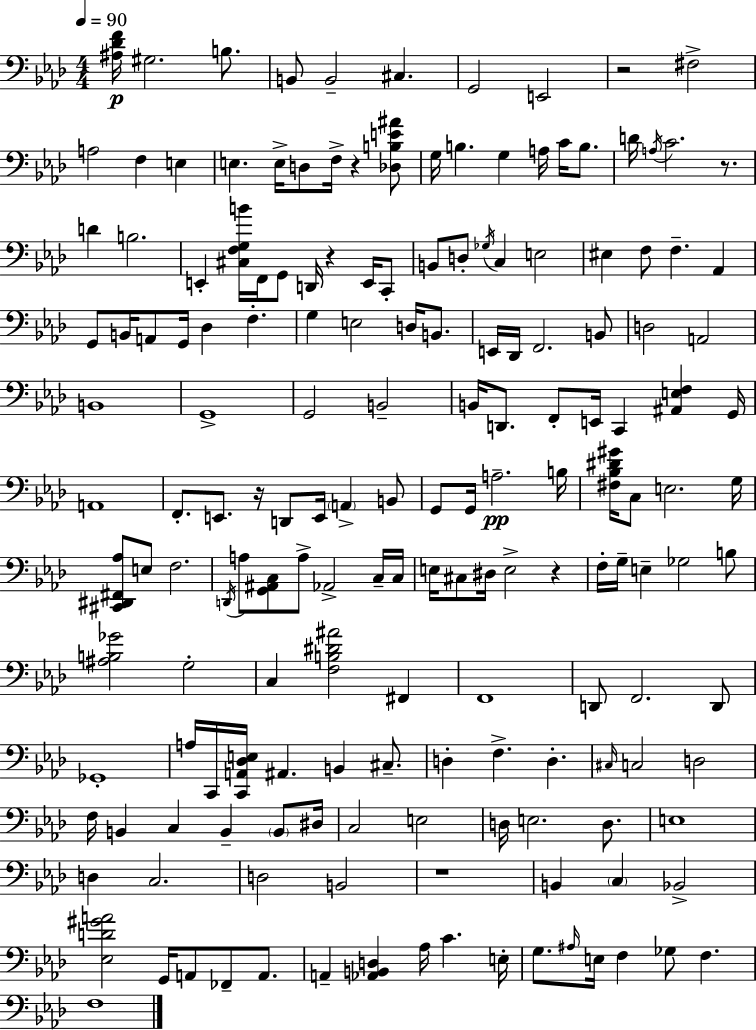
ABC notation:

X:1
T:
M:4/4
L:1/8
Q:1/4=90
K:Fm clef=bass
!p![^A,DF]/2 ^G,6 =B,3/2 | =B,, !tenuto!=B,,4 ^C,3 | G,,4 =E,,4 | z4 !accent!^F,4 |
=A,4 F,2 =E,2 | =E,3 !accent!=E,/2 =D, !accent!F,/2 z2 [_D,=B,=E^A] | G,/2 =B,3 G,2 =A,/2 C/2 =B,3/2 | =D/2 {/=A,/2} C6 z3/2 |
=D2 =B,6 | .=E,,2 [^C,F,G,=B]/2 F,,/2 G,, =D,,/2 z2 =E,,/2 .=C,, | =B,, .=D, {/_G,/2} C,2 =E,4 | ^E,2 F, !tenuto!F,3 A,,2 |
G,, =B,,/2 =A,, G,,/2 D,2 .F,3 | G,2 =E,4 =D,/2 =B,,3/2 | =E,,/2 D,,/2 F,,6 =B,, | =D,4 =A,,4 |
=B,,8 | !accent!G,,8 | G,,4 !tenuto!=B,,4 | =B,,/2 =D,,3/2 .F,, =E,,/2 C,,2 [^A,,=E,F,]2 G,,/2 |
=A,,8 | .F,,3/2 =E,,3/2 z/2 =D,, =E,,/2 !accent!=A,,2 =B,, | G,, G,,/2 !pp!!tenuto!=A,6 =B,/2 | [^F,B,^D^G]/2 C, =E,6 =G,/2 |
[^C,,^D,,^F,,A,] =E, =F,6 | {/=D,,/2} =A, [G,,^A,,C,] !accent!=A, !accent!_A,,4 !tenuto!C,/2 C,/2 | =E,/2 ^C, ^D,/2 !accent!=E,4 z2 | .F,/2 !tenuto!G,/2 !tenuto!=E,2 _G,4 =B, |
[^A,=B,_G]4 .=G,4 | C,2 [F,=B,^D^A]4 ^F,,2 | F,,8 | =D,, F,,6 =D,, |
._G,,8 | =A,/2 C,,/2 [C,,=A,,D,=E,]/2 ^A,,3 =B,,2 !tenuto!^C,3/2 | .=D,2 !accent!F,3 .=D,3 | {^C,/2} =C,4 =D,4 |
F,/2 =B,,2 C,2 !tenuto!=B,,2 =B,, ^D,/2 | C,4 =E,4 | =D,/2 =E,6 =D,3/2 | =E,8 |
=D,2 C,6 | =D,4 =B,,4 | z8 | =B,,2 C,2 !accent!_B,,4 |
[E,=D^G=A]4 =G,,/2 =A,, !tenuto!_F,, =A,,3/2 | !tenuto!=A,,2 [_A,,=B,,=D,]2 _A,/2 C3 .=E,/2 | G,3/2 {^A,/2} =E,/2 F,2 _G, F,3 | F,8 |]